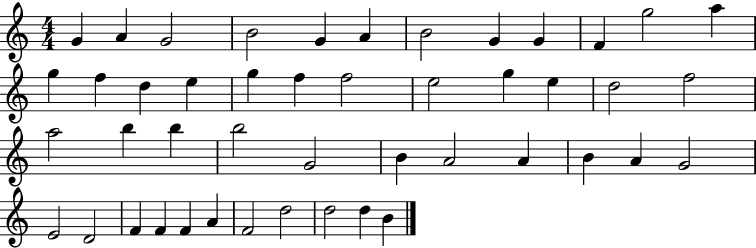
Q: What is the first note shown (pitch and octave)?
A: G4